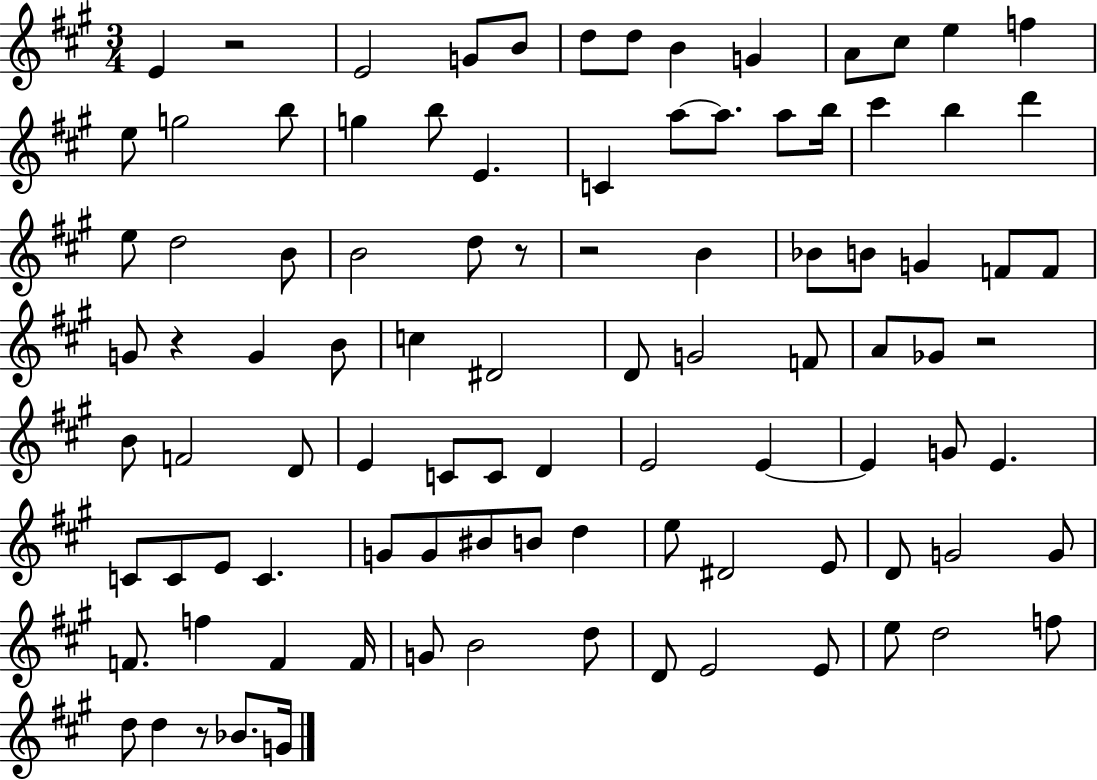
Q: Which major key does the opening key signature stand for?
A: A major